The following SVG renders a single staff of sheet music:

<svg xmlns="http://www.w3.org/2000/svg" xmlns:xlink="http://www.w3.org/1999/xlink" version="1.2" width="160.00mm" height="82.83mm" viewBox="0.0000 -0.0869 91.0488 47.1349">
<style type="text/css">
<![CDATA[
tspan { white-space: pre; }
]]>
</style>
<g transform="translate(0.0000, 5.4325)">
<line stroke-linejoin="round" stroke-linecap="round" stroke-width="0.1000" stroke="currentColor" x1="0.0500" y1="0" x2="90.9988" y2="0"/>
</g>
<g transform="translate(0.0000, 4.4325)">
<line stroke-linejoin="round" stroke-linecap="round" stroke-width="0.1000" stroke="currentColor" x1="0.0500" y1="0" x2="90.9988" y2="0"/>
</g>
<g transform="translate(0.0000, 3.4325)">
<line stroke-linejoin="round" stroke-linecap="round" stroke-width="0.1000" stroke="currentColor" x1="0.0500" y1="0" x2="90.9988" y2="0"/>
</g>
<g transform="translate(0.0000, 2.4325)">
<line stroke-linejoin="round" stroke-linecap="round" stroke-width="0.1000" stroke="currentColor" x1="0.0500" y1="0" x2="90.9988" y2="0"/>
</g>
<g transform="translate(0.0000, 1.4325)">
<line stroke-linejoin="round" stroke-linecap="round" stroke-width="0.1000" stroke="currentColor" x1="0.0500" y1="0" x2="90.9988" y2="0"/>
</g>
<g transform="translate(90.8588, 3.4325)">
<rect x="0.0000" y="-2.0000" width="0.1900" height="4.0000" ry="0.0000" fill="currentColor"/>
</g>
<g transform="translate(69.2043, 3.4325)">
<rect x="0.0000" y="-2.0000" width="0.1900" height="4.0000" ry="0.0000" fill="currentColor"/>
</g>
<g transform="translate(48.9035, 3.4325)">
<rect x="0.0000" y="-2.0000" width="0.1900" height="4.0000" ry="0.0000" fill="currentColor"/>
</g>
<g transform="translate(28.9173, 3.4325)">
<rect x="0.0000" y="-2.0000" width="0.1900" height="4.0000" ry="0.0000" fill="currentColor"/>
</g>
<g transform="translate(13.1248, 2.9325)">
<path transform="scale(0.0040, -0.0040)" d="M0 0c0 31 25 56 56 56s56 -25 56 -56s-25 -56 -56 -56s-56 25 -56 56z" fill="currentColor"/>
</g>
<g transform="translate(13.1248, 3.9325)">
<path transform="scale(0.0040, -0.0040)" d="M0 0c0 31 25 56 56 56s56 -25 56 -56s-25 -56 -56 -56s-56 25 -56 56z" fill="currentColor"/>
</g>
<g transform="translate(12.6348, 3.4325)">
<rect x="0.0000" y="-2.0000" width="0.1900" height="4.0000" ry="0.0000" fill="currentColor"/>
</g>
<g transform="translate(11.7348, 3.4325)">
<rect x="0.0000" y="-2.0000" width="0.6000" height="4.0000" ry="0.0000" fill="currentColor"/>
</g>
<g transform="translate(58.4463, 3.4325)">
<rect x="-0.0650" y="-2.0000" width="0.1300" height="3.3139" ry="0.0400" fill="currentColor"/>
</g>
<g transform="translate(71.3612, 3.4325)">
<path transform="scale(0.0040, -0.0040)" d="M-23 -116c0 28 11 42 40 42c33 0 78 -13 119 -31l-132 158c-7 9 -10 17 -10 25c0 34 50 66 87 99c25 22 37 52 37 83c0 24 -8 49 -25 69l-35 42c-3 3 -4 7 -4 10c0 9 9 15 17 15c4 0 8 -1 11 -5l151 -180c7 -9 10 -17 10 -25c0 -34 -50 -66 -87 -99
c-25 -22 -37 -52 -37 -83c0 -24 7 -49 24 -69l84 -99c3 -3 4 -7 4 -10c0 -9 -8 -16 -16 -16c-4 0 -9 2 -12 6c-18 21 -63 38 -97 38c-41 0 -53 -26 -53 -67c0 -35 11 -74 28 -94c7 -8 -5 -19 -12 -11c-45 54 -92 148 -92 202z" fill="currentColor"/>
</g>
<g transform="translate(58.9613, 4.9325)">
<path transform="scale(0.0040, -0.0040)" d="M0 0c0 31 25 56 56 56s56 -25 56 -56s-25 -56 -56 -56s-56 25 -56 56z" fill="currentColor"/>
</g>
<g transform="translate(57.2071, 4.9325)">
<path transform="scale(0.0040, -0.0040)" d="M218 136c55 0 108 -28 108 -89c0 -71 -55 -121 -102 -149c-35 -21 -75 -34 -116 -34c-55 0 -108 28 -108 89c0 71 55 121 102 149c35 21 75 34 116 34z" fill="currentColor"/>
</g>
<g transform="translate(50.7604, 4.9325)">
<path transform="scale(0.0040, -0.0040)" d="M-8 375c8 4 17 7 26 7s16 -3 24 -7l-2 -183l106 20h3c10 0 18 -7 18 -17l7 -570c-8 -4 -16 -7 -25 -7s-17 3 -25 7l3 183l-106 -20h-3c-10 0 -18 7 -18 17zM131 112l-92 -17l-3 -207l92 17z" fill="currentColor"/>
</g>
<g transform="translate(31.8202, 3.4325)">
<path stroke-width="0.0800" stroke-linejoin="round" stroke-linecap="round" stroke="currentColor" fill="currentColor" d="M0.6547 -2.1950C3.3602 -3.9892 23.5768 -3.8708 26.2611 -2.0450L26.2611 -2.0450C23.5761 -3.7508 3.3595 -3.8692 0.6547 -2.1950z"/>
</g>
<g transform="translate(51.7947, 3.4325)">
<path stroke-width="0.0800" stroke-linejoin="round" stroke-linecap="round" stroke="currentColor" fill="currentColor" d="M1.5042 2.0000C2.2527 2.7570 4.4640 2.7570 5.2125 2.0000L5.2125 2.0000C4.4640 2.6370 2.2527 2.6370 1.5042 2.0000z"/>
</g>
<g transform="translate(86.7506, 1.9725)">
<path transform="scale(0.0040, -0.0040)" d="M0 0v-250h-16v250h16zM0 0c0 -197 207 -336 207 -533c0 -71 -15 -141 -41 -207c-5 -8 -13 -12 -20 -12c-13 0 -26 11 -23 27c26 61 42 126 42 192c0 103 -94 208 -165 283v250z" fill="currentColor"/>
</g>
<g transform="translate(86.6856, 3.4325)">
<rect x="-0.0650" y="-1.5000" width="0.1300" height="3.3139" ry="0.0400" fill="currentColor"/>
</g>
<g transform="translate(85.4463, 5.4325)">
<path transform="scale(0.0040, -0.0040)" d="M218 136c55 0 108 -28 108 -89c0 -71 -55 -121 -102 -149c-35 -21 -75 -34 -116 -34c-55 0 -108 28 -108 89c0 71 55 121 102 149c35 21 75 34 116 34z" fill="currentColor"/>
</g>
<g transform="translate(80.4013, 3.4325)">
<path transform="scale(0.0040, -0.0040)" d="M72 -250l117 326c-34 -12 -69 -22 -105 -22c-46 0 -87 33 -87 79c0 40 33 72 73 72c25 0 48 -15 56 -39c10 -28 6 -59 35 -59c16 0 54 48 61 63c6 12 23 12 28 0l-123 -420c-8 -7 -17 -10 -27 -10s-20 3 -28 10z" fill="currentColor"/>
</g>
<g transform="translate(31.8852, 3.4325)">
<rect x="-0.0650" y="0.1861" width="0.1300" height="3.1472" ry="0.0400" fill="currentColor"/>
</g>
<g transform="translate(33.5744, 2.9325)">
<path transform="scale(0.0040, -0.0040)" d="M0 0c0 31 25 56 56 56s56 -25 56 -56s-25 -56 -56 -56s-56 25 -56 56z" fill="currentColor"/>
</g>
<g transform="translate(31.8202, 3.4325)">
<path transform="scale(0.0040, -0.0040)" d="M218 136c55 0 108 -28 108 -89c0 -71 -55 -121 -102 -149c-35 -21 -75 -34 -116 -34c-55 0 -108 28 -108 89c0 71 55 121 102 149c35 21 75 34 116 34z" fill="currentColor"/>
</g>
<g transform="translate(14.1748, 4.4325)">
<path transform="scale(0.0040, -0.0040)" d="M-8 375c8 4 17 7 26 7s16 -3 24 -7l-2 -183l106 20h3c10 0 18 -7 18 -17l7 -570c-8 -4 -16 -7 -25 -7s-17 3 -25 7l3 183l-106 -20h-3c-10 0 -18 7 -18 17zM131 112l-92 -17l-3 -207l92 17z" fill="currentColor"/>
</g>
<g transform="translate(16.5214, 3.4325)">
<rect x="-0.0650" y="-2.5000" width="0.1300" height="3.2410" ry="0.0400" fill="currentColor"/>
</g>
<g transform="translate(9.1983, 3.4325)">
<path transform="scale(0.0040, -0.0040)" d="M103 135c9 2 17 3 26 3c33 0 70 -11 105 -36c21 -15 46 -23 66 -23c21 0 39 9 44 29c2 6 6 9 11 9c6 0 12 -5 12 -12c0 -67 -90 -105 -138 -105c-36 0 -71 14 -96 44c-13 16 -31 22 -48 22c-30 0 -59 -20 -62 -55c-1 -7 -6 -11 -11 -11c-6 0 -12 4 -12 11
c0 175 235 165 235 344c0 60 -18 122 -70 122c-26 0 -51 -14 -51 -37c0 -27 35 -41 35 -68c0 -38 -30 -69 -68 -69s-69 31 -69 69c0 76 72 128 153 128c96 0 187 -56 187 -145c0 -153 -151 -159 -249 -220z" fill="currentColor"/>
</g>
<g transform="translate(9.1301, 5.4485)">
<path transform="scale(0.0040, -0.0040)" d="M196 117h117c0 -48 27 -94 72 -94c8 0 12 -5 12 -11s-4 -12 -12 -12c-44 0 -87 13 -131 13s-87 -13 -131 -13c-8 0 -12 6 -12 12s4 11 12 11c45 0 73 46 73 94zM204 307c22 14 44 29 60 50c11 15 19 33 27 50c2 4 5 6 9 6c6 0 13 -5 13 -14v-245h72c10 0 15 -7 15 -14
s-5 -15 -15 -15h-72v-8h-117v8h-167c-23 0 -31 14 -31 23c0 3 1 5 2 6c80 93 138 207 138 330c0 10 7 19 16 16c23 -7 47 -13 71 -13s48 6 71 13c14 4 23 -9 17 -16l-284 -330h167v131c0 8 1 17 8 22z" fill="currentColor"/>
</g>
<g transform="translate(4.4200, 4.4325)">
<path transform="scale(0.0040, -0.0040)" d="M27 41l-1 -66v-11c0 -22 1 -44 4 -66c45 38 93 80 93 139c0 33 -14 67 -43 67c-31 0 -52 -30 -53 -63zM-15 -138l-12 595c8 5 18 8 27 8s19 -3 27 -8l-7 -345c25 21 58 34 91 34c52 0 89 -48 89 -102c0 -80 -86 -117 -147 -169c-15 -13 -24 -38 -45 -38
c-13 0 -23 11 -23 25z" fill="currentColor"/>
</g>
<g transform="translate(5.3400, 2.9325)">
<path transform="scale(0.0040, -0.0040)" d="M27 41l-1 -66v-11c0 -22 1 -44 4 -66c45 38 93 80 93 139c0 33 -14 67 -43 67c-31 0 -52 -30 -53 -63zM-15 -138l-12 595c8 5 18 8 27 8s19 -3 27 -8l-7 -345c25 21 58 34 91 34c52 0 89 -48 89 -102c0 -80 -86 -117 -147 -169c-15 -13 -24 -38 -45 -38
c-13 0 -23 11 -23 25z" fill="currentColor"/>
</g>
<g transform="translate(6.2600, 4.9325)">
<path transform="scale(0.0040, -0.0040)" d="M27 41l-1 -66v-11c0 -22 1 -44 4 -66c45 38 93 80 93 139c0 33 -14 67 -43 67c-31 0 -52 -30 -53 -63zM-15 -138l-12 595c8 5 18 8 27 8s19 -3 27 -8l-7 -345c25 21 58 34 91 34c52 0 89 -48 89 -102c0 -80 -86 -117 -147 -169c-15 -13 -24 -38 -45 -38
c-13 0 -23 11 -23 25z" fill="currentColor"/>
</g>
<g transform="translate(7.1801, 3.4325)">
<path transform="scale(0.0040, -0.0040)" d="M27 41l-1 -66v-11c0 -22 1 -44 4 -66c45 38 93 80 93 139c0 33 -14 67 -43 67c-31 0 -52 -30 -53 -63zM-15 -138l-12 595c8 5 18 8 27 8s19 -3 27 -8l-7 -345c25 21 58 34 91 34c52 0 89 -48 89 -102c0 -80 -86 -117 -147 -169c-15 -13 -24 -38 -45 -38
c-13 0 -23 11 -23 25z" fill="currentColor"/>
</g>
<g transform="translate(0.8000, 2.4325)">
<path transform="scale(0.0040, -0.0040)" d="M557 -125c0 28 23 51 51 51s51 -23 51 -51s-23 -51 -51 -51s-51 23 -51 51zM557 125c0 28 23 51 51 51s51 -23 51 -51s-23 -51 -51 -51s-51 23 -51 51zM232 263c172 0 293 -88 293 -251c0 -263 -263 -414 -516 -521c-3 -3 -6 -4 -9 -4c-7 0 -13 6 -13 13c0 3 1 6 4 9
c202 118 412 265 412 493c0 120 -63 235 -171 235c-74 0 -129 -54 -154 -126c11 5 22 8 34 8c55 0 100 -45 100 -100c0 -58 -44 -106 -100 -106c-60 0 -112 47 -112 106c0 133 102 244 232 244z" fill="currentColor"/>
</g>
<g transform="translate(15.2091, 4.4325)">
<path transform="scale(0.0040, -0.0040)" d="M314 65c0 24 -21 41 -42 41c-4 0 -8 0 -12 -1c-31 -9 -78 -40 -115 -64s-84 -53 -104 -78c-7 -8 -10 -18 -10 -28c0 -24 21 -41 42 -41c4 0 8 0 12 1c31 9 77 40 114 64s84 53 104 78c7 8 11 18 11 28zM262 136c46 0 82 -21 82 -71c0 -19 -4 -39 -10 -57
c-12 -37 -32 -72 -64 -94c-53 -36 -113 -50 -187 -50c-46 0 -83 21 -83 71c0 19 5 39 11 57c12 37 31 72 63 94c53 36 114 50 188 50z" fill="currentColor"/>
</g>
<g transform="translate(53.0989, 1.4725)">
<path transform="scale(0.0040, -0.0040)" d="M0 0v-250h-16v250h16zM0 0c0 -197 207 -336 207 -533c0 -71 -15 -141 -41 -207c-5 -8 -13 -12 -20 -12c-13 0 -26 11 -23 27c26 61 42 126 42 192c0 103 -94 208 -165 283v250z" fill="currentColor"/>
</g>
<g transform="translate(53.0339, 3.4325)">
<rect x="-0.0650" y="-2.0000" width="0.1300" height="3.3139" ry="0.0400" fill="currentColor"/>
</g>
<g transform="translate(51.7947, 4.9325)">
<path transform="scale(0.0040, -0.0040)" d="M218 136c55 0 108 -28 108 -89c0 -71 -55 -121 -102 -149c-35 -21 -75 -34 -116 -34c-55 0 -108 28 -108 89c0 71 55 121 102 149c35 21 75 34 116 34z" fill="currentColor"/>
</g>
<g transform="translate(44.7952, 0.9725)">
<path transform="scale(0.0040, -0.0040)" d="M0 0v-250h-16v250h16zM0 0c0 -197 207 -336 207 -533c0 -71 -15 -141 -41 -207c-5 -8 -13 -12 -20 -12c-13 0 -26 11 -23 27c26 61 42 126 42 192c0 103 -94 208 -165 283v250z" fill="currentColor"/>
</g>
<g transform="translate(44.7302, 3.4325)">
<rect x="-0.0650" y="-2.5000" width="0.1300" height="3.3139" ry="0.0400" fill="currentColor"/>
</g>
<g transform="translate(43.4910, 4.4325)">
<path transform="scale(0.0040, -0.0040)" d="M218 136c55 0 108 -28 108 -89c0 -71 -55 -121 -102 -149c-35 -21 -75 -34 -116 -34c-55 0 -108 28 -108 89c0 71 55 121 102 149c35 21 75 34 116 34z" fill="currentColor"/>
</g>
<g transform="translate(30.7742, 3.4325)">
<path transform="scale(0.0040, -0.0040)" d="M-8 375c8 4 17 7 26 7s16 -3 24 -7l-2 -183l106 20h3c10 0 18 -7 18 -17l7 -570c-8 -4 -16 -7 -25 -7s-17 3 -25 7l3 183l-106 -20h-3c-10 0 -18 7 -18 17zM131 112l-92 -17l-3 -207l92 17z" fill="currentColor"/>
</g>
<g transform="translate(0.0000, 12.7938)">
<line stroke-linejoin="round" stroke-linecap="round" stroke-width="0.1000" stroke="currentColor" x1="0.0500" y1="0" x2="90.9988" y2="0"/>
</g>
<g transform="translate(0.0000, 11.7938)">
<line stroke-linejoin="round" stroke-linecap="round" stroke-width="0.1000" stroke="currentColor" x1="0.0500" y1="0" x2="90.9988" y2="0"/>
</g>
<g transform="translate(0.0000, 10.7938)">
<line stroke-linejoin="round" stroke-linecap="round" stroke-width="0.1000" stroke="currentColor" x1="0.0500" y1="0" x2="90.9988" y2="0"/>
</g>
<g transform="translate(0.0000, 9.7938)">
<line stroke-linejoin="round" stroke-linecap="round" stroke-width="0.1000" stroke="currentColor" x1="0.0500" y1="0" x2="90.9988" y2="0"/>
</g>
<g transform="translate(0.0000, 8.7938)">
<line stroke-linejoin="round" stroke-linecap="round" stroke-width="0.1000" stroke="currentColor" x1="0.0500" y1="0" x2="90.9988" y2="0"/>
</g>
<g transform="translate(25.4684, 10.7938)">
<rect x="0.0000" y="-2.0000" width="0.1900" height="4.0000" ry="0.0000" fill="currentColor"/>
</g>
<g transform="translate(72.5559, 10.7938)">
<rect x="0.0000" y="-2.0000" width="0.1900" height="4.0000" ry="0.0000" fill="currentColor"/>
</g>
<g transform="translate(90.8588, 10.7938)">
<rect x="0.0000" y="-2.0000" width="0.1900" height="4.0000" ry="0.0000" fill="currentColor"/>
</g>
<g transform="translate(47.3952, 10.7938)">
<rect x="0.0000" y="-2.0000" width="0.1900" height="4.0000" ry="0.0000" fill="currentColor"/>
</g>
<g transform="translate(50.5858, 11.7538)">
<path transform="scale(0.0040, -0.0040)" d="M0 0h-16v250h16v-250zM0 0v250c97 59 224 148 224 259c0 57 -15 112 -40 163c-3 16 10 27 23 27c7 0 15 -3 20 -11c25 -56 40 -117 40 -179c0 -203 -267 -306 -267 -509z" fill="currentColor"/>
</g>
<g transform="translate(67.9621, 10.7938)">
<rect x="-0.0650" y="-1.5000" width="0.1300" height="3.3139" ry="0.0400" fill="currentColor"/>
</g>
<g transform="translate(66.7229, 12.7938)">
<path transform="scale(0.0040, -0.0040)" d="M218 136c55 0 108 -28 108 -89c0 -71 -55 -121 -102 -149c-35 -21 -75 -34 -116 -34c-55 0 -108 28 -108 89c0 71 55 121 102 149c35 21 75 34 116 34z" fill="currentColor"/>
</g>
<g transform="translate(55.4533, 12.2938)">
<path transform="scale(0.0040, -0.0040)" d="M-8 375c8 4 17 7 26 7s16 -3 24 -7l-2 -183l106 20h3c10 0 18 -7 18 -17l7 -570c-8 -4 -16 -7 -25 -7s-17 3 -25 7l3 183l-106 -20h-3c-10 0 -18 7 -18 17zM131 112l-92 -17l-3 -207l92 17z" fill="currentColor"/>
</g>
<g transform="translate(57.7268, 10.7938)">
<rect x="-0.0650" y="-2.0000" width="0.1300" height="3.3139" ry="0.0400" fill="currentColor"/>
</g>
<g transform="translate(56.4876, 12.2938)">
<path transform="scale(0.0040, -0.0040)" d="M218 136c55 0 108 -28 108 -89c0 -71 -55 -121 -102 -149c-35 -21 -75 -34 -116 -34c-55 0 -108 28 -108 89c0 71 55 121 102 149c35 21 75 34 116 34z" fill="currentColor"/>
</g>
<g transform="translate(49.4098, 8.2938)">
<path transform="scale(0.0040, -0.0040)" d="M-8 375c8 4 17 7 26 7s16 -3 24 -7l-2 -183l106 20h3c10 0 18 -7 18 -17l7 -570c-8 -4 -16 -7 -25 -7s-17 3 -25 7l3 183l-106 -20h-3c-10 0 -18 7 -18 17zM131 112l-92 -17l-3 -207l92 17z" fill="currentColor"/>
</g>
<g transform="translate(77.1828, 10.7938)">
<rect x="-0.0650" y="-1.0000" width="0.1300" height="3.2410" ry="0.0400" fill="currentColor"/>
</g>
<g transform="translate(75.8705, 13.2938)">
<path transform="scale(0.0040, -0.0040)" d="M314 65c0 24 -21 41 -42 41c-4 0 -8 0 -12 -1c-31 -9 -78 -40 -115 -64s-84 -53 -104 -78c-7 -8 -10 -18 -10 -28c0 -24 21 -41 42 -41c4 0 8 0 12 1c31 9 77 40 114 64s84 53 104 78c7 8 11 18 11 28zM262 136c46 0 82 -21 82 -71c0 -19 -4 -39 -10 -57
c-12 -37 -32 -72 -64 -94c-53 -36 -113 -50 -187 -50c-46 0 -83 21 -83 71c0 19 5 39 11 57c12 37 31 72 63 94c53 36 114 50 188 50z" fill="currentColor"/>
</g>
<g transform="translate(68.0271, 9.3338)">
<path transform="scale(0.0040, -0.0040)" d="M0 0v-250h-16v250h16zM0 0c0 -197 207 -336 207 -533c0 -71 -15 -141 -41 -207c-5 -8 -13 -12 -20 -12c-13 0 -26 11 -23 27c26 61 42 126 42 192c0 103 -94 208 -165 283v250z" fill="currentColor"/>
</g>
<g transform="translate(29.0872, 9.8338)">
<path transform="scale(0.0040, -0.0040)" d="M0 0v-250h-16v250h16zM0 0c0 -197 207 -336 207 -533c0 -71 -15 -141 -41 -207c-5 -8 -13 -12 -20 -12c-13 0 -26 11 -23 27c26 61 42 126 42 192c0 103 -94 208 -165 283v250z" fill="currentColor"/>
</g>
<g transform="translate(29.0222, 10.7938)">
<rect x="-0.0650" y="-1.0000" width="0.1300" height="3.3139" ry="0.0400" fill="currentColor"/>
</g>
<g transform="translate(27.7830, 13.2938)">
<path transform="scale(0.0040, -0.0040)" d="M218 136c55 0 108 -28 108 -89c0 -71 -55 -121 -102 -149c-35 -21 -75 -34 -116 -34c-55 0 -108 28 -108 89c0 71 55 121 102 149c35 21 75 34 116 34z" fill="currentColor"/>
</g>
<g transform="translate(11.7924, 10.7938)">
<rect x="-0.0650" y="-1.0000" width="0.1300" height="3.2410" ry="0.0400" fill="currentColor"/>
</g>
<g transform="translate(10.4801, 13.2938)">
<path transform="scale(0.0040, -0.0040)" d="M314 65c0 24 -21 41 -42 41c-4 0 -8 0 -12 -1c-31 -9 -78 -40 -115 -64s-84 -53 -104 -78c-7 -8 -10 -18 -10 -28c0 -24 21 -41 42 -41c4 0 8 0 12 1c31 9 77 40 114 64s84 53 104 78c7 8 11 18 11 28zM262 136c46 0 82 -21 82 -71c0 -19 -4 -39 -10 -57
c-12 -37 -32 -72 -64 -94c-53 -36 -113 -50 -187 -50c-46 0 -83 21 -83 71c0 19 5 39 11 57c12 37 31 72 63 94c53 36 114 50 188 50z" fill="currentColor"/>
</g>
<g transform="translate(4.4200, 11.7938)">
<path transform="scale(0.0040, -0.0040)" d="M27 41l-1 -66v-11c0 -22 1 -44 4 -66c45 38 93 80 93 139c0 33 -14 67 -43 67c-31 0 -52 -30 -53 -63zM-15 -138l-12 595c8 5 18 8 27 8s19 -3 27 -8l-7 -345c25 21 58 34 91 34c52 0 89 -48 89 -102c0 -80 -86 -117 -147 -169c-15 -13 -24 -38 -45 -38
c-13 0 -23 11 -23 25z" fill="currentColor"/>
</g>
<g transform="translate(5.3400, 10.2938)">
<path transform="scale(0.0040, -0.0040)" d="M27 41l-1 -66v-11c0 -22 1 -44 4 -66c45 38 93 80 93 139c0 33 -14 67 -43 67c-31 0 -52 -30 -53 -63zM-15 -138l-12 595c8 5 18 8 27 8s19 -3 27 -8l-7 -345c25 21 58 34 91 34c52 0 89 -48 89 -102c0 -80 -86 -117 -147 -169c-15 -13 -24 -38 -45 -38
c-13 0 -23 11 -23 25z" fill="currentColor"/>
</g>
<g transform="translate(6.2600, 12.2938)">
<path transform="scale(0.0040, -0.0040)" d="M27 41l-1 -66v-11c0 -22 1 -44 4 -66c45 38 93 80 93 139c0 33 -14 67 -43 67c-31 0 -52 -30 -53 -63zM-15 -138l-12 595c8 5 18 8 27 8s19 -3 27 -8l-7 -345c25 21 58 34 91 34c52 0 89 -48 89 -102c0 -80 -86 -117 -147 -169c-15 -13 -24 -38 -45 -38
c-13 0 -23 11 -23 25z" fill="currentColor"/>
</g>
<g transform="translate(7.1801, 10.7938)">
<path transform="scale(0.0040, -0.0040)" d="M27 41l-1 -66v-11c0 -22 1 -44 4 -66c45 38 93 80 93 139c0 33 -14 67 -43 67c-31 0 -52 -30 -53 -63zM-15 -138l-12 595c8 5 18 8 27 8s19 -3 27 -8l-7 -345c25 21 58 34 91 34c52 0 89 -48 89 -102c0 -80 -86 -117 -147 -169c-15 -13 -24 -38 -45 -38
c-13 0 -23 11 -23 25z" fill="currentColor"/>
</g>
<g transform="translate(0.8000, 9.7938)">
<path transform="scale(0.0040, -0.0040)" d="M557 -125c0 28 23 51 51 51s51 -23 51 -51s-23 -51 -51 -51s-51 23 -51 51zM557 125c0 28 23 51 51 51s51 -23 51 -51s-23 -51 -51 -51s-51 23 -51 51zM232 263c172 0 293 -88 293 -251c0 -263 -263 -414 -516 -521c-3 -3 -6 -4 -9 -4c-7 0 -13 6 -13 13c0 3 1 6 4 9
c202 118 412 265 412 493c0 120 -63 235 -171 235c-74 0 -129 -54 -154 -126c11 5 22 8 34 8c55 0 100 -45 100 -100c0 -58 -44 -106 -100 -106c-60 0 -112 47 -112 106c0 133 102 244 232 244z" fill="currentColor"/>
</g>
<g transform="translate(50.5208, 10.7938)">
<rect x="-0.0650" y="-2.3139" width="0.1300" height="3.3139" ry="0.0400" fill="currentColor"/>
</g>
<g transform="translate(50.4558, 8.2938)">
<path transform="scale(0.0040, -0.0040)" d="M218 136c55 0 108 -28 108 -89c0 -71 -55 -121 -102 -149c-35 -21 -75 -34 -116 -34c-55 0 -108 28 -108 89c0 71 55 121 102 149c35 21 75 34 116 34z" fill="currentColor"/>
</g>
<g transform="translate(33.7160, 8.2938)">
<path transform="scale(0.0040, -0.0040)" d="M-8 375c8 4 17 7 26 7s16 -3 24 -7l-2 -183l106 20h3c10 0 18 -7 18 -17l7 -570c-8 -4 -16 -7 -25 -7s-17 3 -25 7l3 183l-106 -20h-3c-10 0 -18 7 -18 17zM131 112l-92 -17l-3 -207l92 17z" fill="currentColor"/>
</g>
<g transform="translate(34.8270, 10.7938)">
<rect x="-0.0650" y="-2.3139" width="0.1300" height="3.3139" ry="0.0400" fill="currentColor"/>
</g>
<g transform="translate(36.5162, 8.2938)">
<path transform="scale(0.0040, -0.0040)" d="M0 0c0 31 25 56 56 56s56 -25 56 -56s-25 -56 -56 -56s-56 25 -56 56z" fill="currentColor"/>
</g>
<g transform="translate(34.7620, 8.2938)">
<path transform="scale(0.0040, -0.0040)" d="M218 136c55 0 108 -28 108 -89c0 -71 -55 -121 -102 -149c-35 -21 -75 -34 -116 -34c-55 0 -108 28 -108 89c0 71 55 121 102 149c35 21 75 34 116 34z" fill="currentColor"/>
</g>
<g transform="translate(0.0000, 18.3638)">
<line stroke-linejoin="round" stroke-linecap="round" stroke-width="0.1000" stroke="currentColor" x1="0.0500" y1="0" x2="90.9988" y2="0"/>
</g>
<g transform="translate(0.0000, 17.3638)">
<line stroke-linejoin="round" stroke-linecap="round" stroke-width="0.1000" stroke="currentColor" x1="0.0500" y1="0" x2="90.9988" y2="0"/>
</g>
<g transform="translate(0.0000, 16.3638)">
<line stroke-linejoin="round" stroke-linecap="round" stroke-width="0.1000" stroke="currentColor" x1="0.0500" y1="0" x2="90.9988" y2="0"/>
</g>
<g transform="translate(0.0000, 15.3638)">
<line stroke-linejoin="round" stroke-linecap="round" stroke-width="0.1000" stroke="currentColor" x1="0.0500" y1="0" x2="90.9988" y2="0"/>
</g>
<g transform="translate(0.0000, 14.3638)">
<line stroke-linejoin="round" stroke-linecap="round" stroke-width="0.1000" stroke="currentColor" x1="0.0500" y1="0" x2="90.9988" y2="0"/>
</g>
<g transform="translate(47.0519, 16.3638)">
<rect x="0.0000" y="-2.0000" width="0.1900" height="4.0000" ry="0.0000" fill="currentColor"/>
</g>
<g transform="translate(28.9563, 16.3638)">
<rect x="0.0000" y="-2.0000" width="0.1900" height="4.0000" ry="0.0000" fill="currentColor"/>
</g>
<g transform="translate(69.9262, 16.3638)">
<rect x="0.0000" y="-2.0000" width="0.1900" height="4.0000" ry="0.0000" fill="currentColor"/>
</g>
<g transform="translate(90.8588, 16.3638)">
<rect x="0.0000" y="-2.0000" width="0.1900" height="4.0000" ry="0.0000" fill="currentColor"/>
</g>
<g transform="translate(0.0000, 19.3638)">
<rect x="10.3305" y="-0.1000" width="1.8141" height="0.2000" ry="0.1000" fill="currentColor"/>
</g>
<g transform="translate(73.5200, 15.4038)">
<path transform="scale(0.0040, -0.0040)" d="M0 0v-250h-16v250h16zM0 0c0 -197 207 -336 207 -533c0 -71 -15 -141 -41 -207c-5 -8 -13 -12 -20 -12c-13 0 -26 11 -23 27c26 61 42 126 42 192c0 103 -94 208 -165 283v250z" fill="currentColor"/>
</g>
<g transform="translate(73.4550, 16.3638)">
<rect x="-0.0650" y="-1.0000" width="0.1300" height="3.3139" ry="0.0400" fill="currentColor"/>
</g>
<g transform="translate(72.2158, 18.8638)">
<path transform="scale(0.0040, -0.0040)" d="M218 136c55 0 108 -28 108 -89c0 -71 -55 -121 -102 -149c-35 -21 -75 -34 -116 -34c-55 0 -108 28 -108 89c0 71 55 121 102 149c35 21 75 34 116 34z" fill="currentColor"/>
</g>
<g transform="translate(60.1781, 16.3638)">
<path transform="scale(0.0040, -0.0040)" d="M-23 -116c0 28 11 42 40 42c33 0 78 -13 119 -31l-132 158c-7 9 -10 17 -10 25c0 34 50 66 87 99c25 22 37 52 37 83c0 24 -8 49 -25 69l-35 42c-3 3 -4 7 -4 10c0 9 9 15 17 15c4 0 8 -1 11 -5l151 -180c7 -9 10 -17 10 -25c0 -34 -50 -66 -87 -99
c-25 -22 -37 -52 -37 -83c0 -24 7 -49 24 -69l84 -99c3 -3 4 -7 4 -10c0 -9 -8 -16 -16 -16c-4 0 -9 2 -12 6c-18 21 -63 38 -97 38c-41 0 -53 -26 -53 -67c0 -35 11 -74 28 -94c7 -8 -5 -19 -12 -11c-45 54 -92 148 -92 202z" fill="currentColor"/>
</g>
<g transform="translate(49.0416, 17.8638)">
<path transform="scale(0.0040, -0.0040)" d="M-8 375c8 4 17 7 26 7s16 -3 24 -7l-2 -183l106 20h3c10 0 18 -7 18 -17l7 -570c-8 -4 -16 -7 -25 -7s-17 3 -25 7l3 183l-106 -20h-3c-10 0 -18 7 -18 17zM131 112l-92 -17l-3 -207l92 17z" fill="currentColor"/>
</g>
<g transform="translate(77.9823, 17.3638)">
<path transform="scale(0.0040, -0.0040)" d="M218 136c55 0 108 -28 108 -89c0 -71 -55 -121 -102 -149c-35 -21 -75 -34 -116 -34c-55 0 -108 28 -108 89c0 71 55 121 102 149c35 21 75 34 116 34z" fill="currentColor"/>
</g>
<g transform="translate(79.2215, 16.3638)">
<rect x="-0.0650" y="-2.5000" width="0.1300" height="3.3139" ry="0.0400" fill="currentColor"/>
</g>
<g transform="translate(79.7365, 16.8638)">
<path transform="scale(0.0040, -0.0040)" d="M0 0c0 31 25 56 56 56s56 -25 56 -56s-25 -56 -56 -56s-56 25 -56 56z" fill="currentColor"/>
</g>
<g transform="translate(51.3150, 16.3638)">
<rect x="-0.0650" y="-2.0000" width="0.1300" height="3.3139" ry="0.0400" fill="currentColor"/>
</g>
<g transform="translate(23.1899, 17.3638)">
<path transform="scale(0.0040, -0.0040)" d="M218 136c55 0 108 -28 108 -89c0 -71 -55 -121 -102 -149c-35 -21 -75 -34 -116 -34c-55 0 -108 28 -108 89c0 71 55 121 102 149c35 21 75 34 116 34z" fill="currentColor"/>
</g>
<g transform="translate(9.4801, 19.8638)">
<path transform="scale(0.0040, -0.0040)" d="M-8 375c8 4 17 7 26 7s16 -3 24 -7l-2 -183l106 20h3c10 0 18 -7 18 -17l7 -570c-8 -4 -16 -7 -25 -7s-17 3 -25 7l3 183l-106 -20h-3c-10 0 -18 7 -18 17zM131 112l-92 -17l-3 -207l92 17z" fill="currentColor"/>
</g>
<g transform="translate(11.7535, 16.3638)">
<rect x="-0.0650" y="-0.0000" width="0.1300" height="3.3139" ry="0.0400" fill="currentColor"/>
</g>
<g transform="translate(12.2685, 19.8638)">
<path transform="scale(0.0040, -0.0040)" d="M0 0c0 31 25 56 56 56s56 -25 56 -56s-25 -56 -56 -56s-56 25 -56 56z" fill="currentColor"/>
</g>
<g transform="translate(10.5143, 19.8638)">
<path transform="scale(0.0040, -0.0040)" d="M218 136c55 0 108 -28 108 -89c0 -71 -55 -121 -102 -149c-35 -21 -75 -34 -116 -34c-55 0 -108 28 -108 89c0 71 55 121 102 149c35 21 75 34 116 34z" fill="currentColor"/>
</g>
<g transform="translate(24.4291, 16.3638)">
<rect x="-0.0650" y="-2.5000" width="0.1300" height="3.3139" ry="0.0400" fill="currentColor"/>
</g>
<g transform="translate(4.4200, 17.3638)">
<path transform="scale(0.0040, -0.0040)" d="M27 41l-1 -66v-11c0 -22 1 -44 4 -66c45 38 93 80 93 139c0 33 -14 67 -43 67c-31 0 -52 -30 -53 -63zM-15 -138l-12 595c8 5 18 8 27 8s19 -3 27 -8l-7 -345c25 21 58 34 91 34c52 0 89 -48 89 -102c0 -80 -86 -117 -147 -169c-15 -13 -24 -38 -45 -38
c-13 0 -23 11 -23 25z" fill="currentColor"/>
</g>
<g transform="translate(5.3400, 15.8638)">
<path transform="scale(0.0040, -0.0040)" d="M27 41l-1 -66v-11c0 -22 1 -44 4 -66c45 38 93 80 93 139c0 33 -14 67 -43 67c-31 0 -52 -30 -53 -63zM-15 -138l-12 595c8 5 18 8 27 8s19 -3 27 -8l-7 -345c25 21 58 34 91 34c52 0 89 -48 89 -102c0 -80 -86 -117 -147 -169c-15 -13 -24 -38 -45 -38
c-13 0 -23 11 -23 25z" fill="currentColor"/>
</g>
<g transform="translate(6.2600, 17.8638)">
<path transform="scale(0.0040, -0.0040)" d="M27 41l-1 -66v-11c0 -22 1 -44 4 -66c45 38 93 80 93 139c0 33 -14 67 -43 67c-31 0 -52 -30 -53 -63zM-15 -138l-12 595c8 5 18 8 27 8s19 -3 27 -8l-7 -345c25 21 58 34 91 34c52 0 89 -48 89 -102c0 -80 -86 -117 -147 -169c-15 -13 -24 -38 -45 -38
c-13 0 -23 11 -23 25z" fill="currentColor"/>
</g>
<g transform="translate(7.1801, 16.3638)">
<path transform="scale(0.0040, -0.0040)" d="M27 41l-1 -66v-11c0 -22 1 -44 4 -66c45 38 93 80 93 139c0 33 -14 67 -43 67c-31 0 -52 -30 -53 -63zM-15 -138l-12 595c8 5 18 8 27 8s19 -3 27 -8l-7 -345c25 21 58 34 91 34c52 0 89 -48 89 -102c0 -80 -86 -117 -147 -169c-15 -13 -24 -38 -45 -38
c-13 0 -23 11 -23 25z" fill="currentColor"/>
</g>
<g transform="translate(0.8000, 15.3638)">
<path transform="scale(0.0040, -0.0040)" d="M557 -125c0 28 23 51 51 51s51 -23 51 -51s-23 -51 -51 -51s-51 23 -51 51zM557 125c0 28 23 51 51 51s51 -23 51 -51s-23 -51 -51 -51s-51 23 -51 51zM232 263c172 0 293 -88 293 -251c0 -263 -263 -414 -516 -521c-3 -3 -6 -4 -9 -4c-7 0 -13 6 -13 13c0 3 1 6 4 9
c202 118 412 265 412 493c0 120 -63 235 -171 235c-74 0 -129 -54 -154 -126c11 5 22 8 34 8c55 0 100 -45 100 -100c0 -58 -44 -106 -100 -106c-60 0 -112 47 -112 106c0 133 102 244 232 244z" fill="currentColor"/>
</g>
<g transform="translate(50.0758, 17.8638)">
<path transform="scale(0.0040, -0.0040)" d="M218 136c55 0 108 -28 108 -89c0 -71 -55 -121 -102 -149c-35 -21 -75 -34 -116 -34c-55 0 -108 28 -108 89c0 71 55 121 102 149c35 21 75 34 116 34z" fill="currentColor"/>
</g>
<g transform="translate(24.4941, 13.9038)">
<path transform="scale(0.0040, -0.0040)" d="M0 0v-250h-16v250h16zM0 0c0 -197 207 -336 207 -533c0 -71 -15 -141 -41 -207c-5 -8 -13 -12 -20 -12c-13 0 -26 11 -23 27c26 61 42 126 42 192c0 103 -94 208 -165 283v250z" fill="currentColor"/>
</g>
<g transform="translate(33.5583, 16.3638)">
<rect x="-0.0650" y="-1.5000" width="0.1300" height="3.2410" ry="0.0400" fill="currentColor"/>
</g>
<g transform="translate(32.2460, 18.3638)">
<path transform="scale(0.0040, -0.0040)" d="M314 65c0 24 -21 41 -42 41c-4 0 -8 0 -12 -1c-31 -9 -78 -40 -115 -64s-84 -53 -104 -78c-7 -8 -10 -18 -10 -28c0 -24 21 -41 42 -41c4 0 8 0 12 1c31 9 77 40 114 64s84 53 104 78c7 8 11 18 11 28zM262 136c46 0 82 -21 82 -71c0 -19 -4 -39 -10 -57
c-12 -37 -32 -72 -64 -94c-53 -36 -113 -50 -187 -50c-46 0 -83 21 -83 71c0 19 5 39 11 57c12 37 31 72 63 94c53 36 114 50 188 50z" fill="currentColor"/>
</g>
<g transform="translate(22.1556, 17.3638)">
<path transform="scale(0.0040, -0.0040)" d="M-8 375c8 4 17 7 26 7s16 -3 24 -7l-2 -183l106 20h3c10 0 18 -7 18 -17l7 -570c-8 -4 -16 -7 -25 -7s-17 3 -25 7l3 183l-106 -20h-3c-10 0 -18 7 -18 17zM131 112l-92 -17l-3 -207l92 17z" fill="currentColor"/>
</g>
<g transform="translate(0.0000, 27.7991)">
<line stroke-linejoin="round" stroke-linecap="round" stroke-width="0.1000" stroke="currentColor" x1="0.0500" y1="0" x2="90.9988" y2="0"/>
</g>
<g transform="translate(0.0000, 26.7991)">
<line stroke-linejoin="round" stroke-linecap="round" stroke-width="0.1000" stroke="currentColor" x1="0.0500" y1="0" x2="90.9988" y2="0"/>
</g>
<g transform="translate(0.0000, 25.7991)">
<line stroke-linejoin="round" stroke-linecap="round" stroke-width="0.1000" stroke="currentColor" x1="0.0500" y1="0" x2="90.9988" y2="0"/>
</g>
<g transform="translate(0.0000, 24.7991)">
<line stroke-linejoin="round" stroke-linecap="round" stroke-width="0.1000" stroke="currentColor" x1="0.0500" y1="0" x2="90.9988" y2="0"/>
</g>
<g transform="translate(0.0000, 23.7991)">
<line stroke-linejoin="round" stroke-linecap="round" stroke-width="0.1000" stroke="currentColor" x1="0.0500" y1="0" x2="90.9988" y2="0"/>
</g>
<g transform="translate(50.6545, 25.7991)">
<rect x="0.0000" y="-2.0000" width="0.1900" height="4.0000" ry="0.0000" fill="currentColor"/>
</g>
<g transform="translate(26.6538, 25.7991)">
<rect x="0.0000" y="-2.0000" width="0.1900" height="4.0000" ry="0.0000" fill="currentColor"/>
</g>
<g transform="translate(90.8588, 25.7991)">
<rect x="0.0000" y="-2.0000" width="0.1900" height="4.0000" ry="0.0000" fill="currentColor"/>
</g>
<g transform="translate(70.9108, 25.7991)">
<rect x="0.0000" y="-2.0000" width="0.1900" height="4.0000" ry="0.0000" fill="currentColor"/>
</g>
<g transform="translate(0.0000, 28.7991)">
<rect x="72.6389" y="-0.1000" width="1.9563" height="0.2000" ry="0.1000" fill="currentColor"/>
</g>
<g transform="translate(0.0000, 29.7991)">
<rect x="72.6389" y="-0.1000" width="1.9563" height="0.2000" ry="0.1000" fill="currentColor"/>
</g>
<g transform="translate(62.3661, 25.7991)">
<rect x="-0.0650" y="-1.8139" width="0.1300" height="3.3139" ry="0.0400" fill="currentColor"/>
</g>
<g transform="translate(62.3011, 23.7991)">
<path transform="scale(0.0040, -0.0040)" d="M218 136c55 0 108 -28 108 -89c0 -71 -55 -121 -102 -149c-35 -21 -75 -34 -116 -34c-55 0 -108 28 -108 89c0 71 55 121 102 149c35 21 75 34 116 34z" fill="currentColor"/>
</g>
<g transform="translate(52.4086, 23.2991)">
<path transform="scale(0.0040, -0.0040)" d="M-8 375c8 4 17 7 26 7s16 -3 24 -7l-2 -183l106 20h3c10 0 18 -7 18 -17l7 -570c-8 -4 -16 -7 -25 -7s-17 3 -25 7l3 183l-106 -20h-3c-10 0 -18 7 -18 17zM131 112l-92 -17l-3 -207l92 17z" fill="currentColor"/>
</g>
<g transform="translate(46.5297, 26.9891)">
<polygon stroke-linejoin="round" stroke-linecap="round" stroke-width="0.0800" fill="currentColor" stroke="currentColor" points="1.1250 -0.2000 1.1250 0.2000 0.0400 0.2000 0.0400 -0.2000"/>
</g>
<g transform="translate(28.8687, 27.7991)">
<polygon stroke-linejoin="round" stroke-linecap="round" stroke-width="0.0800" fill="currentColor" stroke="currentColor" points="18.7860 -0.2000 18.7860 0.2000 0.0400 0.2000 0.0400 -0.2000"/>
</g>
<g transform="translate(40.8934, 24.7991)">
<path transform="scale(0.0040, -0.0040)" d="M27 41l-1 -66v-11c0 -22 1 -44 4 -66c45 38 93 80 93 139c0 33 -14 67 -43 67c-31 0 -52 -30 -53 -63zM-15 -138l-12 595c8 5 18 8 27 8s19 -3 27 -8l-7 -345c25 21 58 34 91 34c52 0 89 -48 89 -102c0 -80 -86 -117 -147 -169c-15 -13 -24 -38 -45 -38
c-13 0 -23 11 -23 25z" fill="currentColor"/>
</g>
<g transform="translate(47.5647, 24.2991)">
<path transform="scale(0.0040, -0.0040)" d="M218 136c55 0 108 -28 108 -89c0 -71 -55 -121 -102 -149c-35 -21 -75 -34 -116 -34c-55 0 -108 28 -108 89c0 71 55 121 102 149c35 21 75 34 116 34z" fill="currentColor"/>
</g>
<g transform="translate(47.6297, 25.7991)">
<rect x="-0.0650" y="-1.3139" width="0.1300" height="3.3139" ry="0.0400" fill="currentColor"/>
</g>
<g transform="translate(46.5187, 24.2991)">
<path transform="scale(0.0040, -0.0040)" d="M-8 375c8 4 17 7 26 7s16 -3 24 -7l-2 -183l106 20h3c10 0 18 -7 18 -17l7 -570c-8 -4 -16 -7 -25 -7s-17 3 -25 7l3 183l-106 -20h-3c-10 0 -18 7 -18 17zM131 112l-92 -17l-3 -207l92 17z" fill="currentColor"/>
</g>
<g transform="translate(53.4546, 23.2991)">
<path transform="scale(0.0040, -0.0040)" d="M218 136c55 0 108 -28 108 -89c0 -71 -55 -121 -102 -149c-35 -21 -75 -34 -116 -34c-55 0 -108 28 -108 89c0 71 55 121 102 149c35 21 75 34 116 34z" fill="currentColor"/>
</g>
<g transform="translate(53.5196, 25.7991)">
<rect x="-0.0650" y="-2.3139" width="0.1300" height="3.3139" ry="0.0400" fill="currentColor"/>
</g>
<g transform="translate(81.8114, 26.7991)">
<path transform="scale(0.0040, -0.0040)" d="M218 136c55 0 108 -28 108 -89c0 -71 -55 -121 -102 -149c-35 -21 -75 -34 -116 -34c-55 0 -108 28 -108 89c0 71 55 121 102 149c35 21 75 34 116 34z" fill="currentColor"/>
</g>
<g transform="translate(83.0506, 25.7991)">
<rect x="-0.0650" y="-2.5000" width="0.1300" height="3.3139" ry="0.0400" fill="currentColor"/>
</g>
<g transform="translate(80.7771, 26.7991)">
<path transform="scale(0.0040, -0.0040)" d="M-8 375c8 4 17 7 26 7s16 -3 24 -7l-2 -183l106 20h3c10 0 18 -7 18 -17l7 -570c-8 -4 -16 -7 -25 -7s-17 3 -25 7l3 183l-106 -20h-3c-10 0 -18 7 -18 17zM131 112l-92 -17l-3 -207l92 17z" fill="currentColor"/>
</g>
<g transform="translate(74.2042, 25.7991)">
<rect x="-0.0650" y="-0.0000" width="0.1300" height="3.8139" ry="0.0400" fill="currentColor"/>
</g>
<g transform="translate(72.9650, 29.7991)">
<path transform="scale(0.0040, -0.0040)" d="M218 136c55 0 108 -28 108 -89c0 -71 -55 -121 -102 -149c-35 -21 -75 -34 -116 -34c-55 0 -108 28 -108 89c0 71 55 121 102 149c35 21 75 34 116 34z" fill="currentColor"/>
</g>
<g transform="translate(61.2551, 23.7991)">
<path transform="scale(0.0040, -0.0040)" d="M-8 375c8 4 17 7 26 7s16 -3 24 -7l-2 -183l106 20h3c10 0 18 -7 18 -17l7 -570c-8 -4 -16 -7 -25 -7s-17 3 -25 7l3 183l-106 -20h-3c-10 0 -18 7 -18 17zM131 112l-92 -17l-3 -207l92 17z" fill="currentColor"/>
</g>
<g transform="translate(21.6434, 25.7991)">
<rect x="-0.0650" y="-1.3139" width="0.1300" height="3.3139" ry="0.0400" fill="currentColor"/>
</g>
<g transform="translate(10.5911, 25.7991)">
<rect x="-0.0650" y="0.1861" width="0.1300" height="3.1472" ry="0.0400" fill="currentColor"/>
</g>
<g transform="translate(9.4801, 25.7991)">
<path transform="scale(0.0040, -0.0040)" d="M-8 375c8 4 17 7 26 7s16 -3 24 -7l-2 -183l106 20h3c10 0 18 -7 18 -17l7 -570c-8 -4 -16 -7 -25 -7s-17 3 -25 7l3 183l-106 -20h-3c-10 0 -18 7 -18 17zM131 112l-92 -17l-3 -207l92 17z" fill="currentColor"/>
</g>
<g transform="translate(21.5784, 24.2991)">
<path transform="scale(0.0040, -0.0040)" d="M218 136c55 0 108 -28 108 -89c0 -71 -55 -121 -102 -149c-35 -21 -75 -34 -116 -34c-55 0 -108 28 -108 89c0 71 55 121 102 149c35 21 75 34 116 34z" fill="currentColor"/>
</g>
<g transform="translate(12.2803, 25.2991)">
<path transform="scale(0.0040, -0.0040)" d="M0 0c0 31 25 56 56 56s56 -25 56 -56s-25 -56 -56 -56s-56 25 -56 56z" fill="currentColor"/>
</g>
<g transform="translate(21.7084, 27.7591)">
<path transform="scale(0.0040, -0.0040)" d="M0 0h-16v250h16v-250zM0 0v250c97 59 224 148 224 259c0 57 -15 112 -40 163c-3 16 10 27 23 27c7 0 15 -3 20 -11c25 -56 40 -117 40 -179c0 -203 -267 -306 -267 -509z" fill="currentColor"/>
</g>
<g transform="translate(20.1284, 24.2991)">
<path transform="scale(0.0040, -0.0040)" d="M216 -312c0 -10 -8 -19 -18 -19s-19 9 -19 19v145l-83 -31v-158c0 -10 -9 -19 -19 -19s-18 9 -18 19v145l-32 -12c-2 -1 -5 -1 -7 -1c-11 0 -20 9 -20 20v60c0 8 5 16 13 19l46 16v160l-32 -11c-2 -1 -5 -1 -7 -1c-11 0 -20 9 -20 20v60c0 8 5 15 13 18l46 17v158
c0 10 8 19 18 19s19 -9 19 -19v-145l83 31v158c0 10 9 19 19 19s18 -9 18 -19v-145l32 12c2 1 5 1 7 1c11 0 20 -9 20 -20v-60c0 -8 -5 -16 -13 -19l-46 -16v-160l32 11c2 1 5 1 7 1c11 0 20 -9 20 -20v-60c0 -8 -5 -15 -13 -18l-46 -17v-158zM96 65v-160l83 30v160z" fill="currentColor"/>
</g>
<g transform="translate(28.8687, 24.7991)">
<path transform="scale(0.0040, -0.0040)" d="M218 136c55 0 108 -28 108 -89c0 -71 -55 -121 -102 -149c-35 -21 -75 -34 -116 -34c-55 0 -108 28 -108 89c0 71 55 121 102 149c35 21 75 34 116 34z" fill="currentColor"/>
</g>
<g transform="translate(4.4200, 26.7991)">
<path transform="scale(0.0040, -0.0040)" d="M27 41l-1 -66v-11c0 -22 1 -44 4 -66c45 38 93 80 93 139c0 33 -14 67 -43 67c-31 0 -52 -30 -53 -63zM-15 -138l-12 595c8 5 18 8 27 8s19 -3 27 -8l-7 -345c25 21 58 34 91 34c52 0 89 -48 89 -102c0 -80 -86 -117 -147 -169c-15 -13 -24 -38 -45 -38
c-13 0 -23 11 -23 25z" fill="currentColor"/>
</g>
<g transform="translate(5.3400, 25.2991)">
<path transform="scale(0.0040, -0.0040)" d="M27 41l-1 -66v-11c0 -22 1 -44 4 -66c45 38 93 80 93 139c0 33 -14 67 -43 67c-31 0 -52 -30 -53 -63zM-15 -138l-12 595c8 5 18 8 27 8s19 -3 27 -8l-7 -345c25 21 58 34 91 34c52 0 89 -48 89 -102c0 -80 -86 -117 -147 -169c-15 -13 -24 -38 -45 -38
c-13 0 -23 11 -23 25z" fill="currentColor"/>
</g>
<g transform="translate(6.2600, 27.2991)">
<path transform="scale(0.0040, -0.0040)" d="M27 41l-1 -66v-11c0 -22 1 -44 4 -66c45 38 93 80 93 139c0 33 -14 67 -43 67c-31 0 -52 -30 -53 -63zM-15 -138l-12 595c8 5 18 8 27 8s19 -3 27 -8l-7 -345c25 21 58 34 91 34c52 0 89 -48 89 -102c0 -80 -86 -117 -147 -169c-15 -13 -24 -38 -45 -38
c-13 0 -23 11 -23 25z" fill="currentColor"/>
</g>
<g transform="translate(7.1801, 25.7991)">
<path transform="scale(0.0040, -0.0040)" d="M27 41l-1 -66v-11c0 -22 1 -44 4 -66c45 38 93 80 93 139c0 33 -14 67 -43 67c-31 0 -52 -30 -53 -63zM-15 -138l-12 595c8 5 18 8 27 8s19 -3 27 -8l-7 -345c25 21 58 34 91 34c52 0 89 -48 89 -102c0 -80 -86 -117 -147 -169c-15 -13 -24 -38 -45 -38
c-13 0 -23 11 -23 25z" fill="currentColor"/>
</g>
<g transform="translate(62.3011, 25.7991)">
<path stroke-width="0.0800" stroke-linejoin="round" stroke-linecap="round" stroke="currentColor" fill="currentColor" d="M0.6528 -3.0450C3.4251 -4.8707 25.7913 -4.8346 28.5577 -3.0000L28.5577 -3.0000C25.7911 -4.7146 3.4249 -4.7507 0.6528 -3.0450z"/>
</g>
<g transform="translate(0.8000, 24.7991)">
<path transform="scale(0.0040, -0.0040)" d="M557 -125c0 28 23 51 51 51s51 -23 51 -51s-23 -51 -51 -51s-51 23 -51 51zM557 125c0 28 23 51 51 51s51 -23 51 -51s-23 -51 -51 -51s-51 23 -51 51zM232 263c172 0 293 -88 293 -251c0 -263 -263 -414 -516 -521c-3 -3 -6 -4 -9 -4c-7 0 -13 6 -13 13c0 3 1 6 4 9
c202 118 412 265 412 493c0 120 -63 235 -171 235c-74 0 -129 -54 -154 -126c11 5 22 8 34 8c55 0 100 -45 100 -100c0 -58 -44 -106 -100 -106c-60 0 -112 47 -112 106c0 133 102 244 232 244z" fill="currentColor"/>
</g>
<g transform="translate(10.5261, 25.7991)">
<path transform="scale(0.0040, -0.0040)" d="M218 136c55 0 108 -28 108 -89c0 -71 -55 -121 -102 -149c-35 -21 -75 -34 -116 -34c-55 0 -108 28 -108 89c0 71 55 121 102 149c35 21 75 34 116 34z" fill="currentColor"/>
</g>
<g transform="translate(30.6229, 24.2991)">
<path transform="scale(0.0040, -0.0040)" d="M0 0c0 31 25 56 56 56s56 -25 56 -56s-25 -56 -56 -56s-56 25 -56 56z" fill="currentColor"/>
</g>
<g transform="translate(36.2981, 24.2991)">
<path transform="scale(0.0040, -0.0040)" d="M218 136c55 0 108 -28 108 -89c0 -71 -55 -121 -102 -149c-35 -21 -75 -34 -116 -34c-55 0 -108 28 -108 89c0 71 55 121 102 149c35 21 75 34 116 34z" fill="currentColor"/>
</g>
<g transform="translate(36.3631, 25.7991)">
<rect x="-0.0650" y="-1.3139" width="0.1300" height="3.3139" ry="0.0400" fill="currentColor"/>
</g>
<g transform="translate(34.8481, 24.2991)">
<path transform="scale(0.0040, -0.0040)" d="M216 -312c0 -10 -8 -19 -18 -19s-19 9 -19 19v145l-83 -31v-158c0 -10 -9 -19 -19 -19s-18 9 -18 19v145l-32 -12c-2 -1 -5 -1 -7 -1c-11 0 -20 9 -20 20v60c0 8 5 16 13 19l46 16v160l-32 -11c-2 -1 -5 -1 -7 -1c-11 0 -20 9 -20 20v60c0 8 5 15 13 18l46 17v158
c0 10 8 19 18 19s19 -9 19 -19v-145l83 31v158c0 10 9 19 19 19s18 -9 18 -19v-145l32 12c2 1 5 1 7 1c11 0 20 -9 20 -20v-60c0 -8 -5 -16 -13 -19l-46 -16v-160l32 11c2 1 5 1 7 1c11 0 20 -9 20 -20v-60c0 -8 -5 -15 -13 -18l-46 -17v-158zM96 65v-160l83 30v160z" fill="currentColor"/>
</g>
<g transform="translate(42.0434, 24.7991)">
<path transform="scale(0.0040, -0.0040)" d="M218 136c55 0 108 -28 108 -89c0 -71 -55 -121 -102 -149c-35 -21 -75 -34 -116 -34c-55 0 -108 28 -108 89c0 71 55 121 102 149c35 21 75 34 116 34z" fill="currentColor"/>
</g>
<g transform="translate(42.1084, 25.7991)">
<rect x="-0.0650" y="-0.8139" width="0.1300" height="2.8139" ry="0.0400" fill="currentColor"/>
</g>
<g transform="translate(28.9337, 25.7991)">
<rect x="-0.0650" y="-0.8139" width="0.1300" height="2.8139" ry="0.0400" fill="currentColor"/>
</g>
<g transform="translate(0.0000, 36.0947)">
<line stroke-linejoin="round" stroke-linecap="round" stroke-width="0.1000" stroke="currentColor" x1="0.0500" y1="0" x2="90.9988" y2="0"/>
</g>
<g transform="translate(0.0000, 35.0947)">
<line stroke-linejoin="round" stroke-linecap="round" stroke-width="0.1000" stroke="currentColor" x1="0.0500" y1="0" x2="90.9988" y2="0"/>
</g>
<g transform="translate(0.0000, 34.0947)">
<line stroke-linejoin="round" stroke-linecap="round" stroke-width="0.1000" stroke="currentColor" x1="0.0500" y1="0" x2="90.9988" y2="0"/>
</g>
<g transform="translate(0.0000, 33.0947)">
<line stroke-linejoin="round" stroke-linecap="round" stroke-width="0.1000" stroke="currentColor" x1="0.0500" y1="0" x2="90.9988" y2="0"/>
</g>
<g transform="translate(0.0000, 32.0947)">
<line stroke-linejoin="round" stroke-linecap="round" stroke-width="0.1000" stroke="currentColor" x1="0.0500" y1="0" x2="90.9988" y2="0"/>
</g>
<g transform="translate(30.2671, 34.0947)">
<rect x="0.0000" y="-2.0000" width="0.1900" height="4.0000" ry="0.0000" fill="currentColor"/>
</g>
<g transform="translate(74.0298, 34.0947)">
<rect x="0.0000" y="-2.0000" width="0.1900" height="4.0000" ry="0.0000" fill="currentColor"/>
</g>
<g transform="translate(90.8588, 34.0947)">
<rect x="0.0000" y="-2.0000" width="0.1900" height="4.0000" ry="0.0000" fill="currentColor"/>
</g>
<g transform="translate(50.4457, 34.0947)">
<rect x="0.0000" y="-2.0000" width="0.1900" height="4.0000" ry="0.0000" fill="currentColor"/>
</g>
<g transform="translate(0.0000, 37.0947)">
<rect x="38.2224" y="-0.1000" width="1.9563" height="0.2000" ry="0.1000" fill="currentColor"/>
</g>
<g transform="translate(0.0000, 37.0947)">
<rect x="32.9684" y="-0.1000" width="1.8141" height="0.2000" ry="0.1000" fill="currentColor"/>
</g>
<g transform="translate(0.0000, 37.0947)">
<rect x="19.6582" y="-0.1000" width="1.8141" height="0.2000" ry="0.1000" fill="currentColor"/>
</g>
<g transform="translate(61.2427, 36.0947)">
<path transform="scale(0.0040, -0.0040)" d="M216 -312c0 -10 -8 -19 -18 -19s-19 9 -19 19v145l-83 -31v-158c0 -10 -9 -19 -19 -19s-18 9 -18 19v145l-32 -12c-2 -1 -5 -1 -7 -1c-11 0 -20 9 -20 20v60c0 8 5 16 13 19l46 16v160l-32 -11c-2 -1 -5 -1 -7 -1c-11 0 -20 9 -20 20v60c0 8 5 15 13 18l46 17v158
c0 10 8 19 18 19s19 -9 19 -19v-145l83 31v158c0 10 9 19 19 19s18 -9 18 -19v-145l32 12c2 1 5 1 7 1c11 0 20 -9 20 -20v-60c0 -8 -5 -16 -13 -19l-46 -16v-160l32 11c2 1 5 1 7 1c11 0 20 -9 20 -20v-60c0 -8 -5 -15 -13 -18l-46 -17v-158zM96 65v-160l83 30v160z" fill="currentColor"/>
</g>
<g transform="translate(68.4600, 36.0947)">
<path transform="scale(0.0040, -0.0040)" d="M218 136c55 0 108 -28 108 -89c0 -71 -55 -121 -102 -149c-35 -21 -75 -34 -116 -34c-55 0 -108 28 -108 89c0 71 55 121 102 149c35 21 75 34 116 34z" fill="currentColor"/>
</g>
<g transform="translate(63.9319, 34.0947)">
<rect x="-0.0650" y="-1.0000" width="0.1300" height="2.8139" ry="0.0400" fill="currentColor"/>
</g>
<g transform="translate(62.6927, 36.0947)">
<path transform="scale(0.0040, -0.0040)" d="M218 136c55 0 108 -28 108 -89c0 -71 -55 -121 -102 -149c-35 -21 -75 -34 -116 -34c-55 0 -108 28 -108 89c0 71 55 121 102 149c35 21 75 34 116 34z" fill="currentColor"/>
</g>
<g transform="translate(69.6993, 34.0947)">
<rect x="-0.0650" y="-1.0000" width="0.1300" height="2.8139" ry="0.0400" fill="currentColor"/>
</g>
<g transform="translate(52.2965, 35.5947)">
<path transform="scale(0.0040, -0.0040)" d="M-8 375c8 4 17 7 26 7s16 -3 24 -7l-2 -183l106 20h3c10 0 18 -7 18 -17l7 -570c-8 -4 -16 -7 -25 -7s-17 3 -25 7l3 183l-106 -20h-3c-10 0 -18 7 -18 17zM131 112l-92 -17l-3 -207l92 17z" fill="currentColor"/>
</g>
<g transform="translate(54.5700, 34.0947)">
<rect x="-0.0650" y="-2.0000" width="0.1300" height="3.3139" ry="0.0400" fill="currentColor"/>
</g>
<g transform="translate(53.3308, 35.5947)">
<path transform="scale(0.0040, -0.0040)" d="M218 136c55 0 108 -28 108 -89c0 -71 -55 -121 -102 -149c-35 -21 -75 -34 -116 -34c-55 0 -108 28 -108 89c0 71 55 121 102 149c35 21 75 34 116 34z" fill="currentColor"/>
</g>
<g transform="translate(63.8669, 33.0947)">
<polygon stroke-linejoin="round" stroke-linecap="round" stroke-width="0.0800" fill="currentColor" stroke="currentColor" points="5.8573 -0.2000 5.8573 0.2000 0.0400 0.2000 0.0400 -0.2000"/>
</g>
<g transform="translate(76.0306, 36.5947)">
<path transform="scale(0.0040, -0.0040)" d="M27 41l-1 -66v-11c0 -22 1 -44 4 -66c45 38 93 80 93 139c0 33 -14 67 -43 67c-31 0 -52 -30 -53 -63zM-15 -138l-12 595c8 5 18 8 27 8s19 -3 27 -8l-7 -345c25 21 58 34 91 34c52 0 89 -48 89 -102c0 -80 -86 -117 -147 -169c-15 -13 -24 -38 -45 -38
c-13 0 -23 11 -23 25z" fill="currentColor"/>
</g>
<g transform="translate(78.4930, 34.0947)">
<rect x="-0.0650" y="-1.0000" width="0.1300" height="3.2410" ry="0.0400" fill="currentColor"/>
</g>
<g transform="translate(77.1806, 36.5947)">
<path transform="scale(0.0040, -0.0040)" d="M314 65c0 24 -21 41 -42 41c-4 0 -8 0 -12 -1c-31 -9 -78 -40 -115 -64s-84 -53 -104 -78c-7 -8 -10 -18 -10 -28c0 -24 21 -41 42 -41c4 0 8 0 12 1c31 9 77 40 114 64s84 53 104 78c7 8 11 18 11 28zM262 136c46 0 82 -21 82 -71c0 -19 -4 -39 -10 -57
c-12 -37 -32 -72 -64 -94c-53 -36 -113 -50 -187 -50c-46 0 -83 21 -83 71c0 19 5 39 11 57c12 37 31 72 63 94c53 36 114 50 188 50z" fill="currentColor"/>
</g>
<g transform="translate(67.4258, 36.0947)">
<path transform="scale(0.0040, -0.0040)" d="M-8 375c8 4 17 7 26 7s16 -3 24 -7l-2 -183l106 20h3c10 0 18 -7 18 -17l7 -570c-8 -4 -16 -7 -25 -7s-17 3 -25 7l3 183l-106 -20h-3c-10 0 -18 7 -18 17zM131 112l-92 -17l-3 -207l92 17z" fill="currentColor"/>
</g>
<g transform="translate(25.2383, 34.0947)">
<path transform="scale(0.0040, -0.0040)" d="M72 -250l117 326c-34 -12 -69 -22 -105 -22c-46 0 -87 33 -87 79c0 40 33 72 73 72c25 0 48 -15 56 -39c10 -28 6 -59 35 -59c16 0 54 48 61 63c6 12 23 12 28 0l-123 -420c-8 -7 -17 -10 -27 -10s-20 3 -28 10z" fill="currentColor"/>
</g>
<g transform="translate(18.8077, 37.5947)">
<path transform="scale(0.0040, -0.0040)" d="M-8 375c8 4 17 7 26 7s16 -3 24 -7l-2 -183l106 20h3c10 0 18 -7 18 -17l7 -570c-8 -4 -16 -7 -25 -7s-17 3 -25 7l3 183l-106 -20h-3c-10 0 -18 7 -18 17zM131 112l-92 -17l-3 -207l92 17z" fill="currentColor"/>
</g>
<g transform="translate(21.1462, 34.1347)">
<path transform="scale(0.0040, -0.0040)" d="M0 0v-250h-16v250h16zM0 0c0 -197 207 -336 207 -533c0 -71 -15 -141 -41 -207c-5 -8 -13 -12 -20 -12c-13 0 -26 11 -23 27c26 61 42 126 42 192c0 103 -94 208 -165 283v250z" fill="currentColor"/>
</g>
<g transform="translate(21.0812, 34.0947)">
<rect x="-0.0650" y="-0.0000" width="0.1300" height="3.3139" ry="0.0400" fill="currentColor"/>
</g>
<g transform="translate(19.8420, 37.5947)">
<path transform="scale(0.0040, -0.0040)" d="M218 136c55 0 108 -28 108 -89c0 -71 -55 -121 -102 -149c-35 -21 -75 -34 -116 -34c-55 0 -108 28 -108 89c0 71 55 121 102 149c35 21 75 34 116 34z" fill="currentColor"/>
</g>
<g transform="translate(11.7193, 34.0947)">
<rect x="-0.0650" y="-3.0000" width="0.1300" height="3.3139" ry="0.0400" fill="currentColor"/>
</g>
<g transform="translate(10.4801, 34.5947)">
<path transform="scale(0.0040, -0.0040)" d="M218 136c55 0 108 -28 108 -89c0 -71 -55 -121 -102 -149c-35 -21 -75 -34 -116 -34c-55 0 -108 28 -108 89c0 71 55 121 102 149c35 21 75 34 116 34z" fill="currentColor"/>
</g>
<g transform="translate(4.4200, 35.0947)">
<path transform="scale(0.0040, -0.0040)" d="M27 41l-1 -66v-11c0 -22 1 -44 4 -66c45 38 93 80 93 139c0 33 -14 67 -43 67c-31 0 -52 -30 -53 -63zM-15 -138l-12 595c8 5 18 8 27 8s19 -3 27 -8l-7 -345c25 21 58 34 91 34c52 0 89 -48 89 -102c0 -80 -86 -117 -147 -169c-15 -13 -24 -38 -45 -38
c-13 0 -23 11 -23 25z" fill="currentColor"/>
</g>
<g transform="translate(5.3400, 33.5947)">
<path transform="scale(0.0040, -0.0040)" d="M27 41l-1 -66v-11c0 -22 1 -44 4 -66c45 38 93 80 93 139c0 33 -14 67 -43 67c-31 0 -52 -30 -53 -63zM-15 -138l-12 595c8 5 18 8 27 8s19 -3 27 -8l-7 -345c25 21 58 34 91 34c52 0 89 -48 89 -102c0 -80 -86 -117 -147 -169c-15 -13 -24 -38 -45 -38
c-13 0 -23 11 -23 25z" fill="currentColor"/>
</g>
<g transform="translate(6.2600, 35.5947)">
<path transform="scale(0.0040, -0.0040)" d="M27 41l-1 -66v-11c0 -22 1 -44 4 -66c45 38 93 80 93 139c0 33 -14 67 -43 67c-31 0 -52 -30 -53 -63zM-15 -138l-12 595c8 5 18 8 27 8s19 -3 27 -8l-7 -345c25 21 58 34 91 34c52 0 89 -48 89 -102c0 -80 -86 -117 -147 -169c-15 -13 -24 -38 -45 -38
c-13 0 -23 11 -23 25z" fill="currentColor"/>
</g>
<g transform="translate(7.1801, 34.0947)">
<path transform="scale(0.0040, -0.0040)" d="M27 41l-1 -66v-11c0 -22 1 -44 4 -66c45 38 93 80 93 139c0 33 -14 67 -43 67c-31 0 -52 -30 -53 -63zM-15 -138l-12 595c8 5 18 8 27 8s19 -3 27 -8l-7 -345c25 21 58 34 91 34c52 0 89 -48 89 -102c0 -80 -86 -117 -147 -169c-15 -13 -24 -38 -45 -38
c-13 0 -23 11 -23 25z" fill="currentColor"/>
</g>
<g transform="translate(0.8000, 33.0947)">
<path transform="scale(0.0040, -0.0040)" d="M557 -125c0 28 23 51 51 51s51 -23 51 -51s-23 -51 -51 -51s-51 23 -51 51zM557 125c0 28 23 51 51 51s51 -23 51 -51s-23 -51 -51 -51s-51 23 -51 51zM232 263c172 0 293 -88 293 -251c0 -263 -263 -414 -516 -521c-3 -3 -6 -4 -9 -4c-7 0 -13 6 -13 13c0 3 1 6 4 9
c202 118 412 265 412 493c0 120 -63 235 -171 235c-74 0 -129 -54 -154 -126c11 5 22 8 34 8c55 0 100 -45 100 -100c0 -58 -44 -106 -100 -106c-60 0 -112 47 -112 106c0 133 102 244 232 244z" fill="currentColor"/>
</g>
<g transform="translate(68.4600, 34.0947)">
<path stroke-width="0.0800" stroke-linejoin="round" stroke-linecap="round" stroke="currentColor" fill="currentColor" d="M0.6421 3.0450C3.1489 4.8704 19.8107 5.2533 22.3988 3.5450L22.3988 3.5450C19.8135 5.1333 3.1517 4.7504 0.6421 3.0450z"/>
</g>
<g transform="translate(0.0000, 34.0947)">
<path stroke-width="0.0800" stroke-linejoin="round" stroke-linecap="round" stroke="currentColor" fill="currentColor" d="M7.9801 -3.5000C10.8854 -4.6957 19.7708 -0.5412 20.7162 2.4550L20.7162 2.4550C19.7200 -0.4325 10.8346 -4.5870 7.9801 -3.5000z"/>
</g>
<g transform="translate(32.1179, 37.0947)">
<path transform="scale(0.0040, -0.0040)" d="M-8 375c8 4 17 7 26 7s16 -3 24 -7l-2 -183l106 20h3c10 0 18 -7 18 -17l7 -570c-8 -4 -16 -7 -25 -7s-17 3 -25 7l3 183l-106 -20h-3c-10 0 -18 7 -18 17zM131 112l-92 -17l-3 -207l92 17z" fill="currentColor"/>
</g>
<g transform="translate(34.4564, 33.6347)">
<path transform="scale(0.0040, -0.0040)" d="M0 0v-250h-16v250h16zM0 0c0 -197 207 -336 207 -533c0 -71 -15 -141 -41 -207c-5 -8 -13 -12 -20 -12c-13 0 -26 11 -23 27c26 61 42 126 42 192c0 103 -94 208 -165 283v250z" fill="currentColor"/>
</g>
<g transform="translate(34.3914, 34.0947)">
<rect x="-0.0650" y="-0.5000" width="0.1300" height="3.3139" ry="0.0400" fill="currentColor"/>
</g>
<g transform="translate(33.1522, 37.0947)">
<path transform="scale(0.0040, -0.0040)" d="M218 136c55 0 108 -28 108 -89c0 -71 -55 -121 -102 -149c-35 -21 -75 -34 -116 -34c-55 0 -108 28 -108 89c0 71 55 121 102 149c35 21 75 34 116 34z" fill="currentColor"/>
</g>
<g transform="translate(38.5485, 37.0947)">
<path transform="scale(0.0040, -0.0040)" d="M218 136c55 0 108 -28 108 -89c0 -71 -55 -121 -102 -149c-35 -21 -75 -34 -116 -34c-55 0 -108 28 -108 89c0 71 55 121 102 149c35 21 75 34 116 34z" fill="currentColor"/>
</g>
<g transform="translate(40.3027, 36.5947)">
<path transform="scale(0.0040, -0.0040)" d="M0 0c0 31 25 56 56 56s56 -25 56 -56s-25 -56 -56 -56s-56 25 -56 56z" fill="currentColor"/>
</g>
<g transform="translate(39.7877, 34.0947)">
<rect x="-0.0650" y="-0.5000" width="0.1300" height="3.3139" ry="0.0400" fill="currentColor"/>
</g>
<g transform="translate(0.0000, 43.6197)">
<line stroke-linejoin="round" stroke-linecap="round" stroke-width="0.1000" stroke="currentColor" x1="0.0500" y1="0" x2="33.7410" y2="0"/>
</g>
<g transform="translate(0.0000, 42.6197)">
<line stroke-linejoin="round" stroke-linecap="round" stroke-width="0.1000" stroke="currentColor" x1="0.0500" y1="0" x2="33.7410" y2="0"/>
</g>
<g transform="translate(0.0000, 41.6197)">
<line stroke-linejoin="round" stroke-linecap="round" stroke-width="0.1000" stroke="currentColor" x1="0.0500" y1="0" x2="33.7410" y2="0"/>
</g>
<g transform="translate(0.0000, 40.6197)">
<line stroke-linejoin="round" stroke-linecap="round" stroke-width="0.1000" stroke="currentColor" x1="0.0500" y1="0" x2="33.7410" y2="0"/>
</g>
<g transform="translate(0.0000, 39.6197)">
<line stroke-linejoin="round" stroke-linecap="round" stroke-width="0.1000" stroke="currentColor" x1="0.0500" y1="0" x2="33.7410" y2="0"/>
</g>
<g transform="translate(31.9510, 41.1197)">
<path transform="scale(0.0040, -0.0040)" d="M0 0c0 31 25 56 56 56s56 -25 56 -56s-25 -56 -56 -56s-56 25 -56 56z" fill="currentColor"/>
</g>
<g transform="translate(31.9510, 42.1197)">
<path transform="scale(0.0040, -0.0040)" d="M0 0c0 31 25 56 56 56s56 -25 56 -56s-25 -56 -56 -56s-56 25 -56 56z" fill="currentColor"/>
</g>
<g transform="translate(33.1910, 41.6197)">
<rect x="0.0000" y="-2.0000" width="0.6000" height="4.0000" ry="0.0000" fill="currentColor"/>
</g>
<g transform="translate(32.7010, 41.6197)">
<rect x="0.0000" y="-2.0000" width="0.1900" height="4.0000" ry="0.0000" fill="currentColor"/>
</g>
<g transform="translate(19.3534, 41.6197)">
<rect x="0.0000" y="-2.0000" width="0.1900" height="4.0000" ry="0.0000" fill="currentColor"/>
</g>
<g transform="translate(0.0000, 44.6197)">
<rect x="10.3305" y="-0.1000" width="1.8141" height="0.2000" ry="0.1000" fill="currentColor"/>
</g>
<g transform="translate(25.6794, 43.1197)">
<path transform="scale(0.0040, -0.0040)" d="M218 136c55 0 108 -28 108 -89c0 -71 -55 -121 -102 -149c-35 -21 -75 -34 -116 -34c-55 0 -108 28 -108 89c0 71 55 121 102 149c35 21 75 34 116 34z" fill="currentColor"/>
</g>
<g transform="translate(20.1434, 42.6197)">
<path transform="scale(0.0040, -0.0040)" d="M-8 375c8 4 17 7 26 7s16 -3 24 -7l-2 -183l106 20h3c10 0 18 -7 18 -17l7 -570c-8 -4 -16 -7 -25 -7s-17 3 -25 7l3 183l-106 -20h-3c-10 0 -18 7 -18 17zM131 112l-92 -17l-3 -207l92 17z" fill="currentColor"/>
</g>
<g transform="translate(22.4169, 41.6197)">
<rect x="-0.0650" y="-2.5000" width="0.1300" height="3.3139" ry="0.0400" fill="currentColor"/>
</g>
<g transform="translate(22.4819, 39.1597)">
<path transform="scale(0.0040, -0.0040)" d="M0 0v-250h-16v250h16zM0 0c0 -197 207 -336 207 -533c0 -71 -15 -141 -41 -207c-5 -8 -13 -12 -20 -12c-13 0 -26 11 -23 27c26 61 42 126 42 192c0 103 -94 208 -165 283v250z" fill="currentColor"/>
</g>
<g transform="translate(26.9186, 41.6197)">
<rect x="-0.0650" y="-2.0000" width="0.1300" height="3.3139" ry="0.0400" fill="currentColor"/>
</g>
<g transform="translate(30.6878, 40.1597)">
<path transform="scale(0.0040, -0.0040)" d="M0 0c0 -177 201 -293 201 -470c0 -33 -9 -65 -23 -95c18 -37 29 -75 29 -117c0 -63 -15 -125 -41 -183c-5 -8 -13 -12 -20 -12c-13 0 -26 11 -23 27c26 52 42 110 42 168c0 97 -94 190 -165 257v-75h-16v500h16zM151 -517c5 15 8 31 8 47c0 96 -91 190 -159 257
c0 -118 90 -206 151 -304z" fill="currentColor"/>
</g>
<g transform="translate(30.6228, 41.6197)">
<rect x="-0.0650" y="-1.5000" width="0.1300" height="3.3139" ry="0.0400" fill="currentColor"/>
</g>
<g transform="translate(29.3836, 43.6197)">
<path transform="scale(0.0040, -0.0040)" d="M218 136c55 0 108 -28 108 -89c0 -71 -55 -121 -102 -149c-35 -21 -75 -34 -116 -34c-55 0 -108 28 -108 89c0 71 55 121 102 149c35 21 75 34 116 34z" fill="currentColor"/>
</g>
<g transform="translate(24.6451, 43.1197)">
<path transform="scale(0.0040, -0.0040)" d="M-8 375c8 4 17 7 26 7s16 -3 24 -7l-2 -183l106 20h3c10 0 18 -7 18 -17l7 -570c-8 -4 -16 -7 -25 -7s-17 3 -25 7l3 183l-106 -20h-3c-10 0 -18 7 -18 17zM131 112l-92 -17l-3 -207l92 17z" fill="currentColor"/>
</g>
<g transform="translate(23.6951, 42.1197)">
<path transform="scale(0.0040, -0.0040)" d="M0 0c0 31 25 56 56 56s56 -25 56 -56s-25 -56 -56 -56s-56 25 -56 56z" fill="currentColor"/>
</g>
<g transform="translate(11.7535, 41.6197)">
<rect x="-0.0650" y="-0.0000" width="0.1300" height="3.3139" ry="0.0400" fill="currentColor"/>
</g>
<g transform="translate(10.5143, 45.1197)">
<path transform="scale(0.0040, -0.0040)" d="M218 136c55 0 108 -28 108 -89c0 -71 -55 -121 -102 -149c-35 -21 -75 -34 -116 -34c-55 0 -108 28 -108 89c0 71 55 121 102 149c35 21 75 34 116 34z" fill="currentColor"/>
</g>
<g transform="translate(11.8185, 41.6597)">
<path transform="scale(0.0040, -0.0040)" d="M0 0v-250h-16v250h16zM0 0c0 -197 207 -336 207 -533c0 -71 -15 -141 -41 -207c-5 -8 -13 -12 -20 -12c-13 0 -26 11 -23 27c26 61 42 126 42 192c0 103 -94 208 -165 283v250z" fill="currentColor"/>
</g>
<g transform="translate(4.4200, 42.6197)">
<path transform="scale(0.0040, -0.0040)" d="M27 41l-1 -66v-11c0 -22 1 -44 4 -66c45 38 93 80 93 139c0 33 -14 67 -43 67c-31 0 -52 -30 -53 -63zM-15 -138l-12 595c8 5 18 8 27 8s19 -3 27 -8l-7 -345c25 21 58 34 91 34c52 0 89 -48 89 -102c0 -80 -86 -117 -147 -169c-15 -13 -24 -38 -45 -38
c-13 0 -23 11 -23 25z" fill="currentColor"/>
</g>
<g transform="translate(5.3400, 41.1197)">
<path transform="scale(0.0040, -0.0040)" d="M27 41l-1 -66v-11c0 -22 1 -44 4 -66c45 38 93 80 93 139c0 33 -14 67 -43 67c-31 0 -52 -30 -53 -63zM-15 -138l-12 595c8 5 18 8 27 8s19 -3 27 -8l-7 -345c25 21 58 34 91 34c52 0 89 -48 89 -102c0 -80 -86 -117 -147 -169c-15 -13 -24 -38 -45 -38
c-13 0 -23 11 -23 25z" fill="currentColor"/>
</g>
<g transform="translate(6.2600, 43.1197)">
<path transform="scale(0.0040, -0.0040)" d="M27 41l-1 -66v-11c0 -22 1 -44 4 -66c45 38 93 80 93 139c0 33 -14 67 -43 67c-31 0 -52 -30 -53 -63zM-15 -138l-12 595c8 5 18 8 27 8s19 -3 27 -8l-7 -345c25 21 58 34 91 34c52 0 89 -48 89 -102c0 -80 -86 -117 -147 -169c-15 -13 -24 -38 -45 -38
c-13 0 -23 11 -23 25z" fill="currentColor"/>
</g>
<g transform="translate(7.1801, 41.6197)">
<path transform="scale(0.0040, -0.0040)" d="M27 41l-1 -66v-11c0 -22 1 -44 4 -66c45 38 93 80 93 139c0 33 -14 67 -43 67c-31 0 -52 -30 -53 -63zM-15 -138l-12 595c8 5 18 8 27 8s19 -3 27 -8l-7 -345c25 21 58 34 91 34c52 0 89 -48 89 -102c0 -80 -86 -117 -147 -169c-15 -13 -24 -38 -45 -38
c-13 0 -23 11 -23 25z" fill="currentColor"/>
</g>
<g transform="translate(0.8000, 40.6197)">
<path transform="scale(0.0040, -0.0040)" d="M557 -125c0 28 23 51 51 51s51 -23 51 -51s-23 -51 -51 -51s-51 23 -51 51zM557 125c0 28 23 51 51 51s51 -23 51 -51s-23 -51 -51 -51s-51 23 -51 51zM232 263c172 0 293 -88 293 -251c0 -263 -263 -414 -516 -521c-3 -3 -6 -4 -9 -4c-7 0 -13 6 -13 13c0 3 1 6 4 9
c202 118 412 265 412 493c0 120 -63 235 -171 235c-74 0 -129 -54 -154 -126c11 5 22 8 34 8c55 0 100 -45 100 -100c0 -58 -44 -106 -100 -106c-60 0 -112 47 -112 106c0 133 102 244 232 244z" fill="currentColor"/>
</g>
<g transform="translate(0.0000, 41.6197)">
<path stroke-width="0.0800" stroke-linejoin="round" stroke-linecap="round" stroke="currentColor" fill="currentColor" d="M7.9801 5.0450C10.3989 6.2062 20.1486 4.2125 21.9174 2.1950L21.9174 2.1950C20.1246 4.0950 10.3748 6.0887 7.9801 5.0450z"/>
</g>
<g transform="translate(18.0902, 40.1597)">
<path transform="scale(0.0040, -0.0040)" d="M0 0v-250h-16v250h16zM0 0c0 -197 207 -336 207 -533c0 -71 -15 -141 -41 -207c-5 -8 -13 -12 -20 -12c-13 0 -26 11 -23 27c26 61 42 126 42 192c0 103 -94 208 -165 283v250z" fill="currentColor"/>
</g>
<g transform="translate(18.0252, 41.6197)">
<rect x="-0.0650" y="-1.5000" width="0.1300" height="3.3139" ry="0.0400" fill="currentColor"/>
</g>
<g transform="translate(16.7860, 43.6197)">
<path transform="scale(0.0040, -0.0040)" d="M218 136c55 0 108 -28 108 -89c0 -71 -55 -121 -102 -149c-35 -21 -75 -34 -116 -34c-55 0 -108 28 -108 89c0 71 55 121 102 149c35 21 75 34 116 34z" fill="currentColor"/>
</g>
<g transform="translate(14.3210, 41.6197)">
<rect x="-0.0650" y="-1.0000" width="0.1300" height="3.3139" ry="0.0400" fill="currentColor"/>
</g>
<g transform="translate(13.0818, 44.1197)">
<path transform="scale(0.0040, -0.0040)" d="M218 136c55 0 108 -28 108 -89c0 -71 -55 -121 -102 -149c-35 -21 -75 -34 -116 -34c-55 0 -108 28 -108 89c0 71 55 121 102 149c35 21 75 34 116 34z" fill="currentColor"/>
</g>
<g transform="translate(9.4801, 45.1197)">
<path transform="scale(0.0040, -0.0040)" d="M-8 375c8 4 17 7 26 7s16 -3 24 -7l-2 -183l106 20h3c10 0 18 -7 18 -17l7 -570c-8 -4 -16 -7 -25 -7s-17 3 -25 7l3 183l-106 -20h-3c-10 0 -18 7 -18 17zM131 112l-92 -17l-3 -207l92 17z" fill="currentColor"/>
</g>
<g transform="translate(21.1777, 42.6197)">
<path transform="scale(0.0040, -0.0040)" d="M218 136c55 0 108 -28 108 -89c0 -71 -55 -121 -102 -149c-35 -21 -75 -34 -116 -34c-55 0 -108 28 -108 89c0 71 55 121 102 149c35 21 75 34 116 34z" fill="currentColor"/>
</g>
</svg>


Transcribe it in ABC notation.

X:1
T:
M:2/4
L:1/8
K:Ab clef=bass
|: =B,,4 | (=D,3 B,, | =A,,- =A,,3) | z2 z G,, |
F,,4 | F,, =B,3 | =B, =A,,2 G,, | F,,4 |
=D,,3 =B,, | G,,4 | =A,,2 z2 | F,, B,,3 |
=D,3 ^G, | F,3/2 ^G, _F, =G,/2 | =B,2 (=A,2 | C,,2 =B,,2 |
C,2 =D,,) z | =E,, =E,,3 | =A,,2 ^G,, (=G,, | _F,,4 |
=D,, F,,2 G,, | =B,,3/2) =A,,2 G,,/2 :|